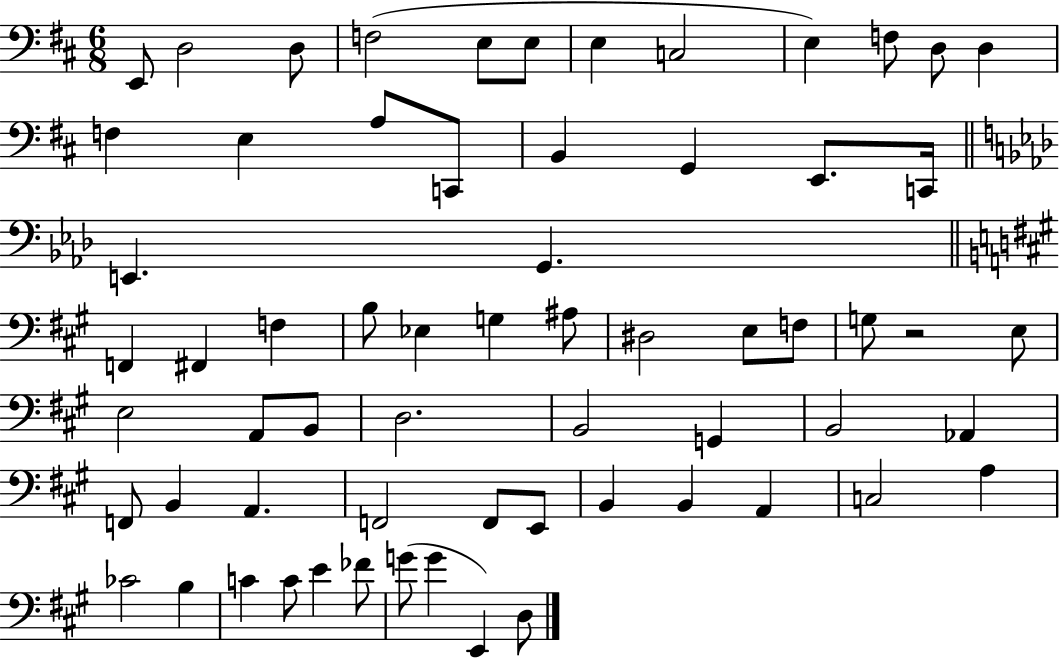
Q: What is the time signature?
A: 6/8